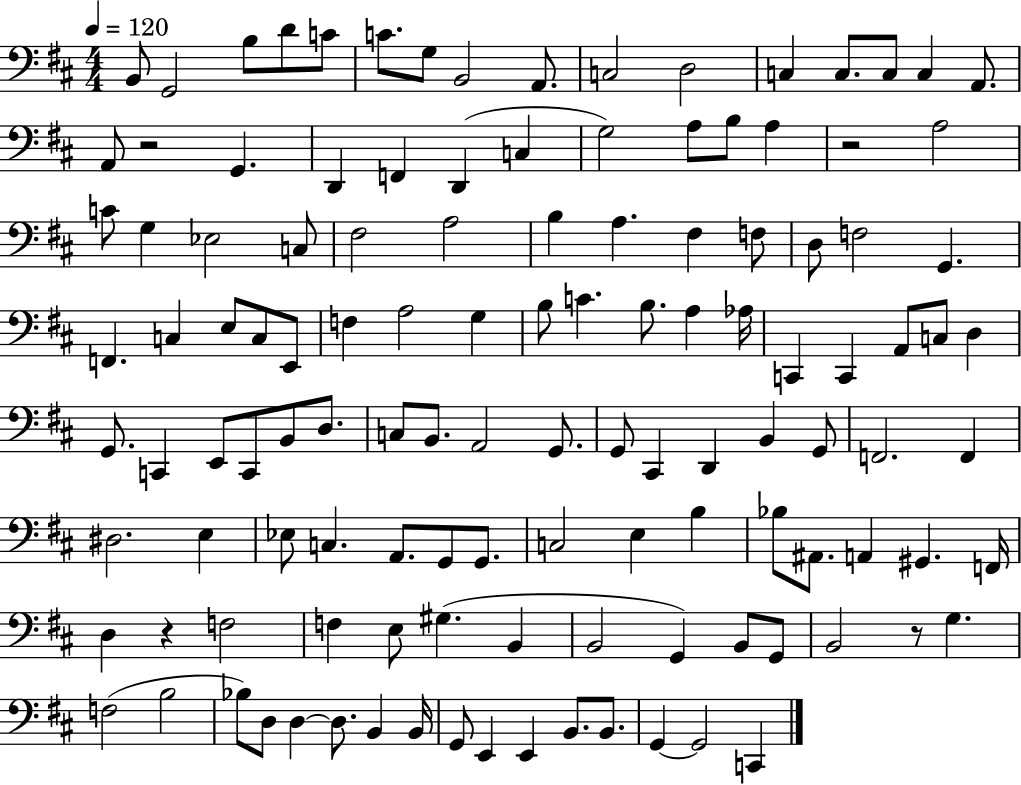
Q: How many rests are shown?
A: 4